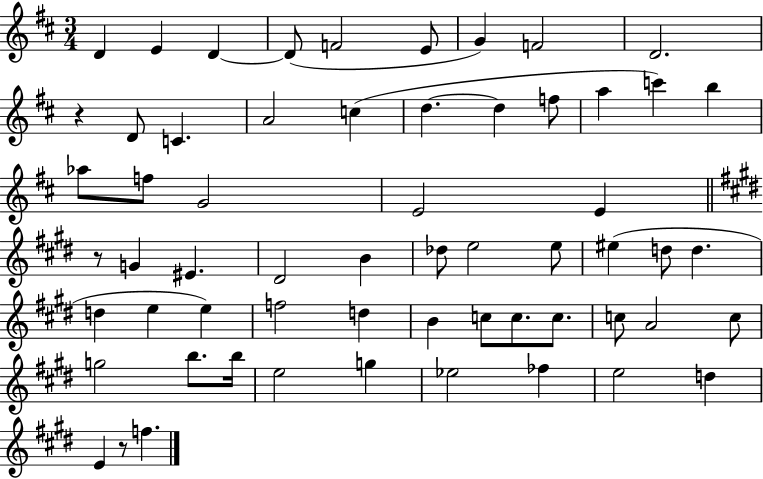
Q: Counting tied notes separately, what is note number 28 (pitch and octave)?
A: B4